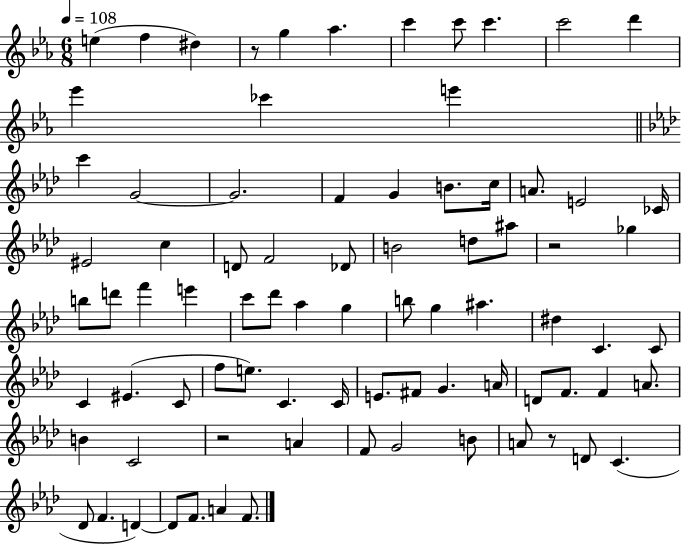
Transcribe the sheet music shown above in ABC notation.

X:1
T:
M:6/8
L:1/8
Q:1/4=108
K:Eb
(=e2 f2 ^d2) | z g2 a3 | c'2 c' c'3 | c'4 d'2 |
e'2 _c'2 =e'2 ||
K:Ab
c'2 G4- | G6 | F2 G2 =B3/2 c/2 | =A3/2 =E4 _C/2 |
^E4 c2 | =D F4 _D | =B4 =d ^a | z4 _g2 |
=b =d' f'2 =e'2 | c' d' a2 g2 | =b g2 ^a3 | ^d2 C3 C |
C2 (^E3 C | f =e3/2) C3 C/2 | =E3/2 ^F G3 =A/2 | =D F3/2 F2 =A3/2 |
=B2 C4 | z4 =A2 | F G4 =B | =A z =D (C3 |
D F3 =D2-) | =D F3/2 =A2 F3/2 |]